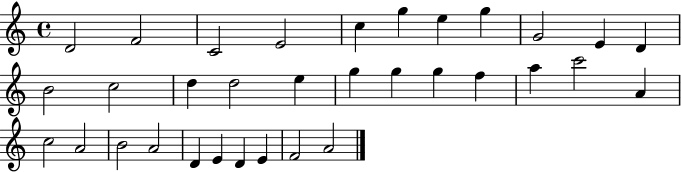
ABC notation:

X:1
T:
M:C
L:1/8
K:C
D4 F4 | C4 E4 | c2 g2 e2 g2 | G4 E2 D2 |
B4 c4 | d2 d4 e2 | g2 g2 g2 f2 | a2 c'4 A2 |
c4 A4 | B4 A4 | D2 E2 D2 E2 | F4 A4 |]